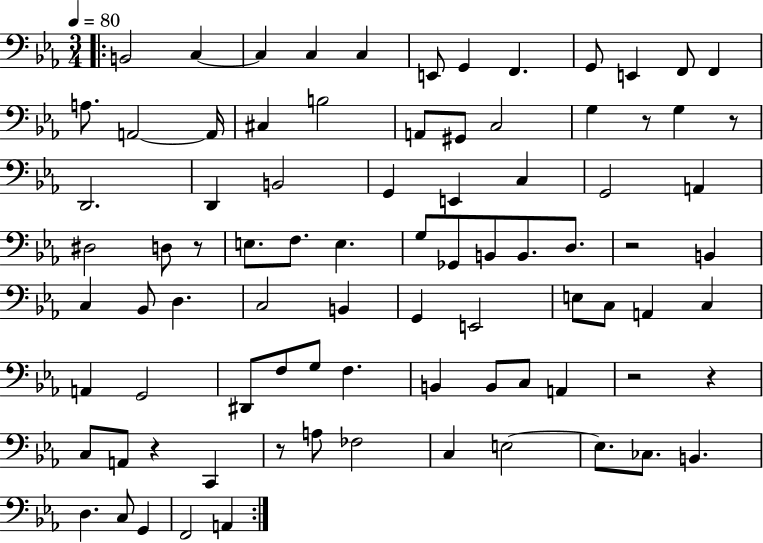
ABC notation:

X:1
T:
M:3/4
L:1/8
Q:1/4=80
K:Eb clef=bass
|: =B,,4 C,2- | C,2 C,2 C,2 | =E,, G,,2 F,,3 | G,, =E,,2 F,, F,,2 |
=A,3/2 =A,,4- =A,,/2 | ^C,2 =B,4 | =A,, ^G,, C,4 | G,2 z G,2 z |
D,,6 | D,,2 =B,,4 | G,,2 =E,,2 C,2 | G,,4 =A,,2 |
^D,4 =D, z | =E,3/2 F,3/2 =E,3 | G, _G,, =B,, =B,,3/2 D,3/2 | z4 =B,,2 |
C,2 B,, D,3 | C,4 =B,,2 | G,,2 =E,,4 | =E, C, =A,,2 C,2 |
=A,,2 G,,4 | ^D,, F, G, F,3 | =B,,2 =B,, C, =A,,2 | z4 z2 |
C, =A,, z2 C,,2 | z =A, _F,4 | C,2 =E,4- | =E,3/2 _C,3/2 =B,,3 |
D,3 C, G,,2 | F,,4 =A,,2 :|